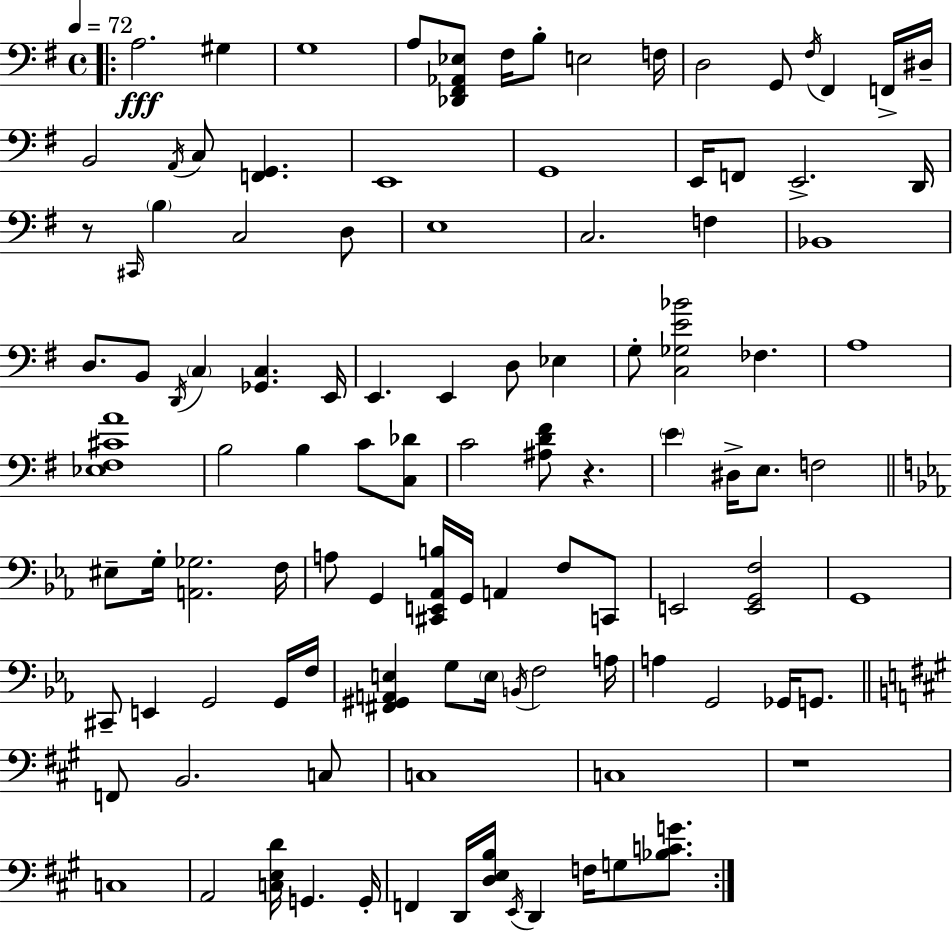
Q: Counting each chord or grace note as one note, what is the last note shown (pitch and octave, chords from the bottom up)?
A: [Bb3,C4,G4]